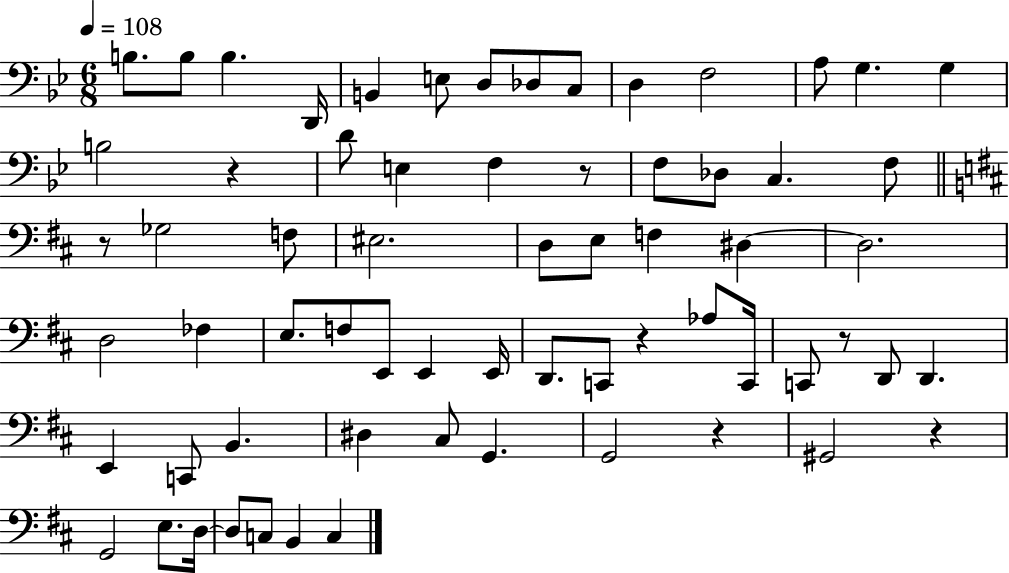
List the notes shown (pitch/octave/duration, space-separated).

B3/e. B3/e B3/q. D2/s B2/q E3/e D3/e Db3/e C3/e D3/q F3/h A3/e G3/q. G3/q B3/h R/q D4/e E3/q F3/q R/e F3/e Db3/e C3/q. F3/e R/e Gb3/h F3/e E#3/h. D3/e E3/e F3/q D#3/q D#3/h. D3/h Fb3/q E3/e. F3/e E2/e E2/q E2/s D2/e. C2/e R/q Ab3/e C2/s C2/e R/e D2/e D2/q. E2/q C2/e B2/q. D#3/q C#3/e G2/q. G2/h R/q G#2/h R/q G2/h E3/e. D3/s D3/e C3/e B2/q C3/q